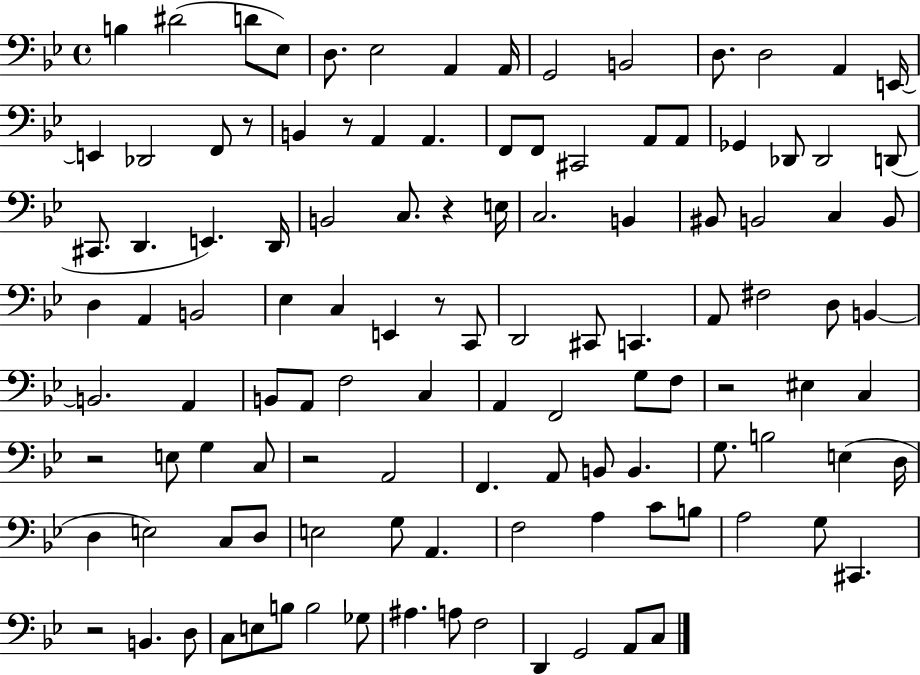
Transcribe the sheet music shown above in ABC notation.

X:1
T:
M:C
L:1/8
K:Bb clef=bass
=B,2 (^D4 =D E,) | D,3/2 E,4 A,,2 A,,/2 | G,,4 =B,,4 | D,3/2 D,4 A,,2 =E,,/2- |
=E,,2 _D,,4 F,, z | =B,,2 z A,,2 A,,3 | F,, F,, ^C,,4 A,, A,, | _G,,2 _D,, _D,,4 (=D,, |
^C,,3/2 D,,3 =E,,3) D,,/2 | =B,,4 C,3/2 z2 =E,/2 | C,6 =B,,2 | ^B,, =B,,4 C,2 =B,, |
D,2 A,,2 =B,,4 | E,2 C,2 =E,,2 z C,, | D,,4 ^C,, =C,,3 | A,, ^F,4 D, =B,,2- |
=B,,6 A,,2 | =B,, A,, F,4 C,2 | A,,2 F,,4 G, F, | z4 ^E,2 C,2 |
z4 =E, G,2 C, | z4 A,,4 | F,,3 A,, =B,, =B,,3 | G,3/2 =B,4 (=E,2 D,/2 |
D,2 =E,4) C, D, | =E,4 G, A,,3 | F,4 A,2 C =B, | A,4 G, ^C,,3 |
z4 =B,,3 D, | C, =E, =B, =B,4 _G, | ^A,3 =A, F,4 | D,,2 G,,4 A,, C, |]